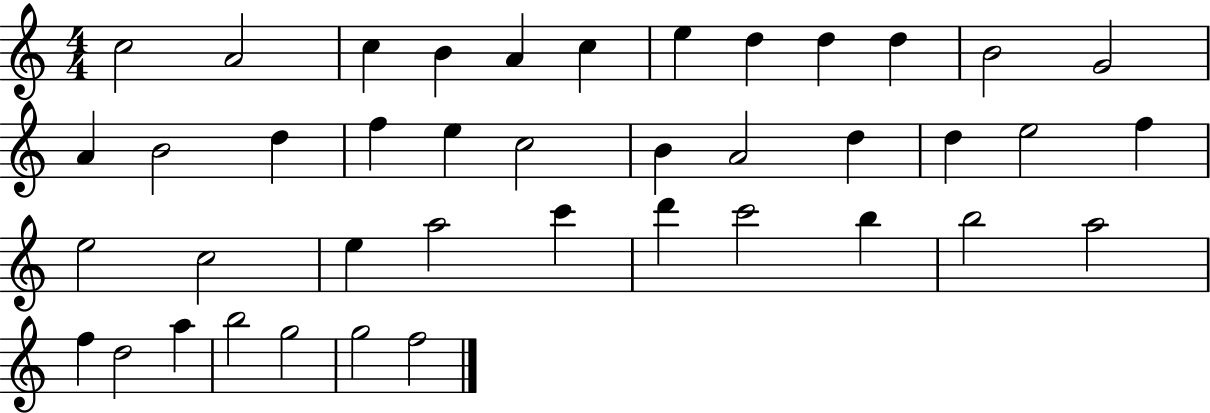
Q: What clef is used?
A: treble